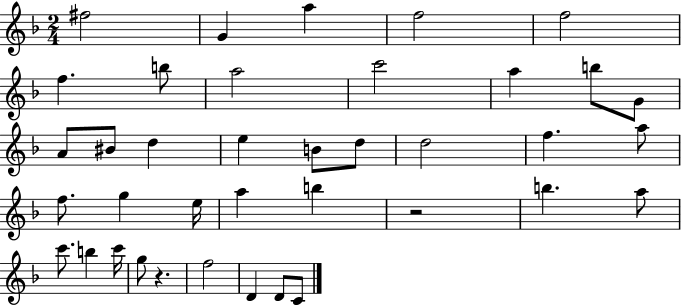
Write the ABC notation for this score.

X:1
T:
M:2/4
L:1/8
K:F
^f4 | G2 a2 | f4 | f4 |
f3 =b | a4 | c'4 | a2 =b G |
A ^B d2 | e2 =B d | d4 | f3 a |
f3/2 g2 e/2 | a2 =b2 | z4 | =b3 a |
c'3/2 =b2 c'/2 | g z3 | f4 | D2 D C |]